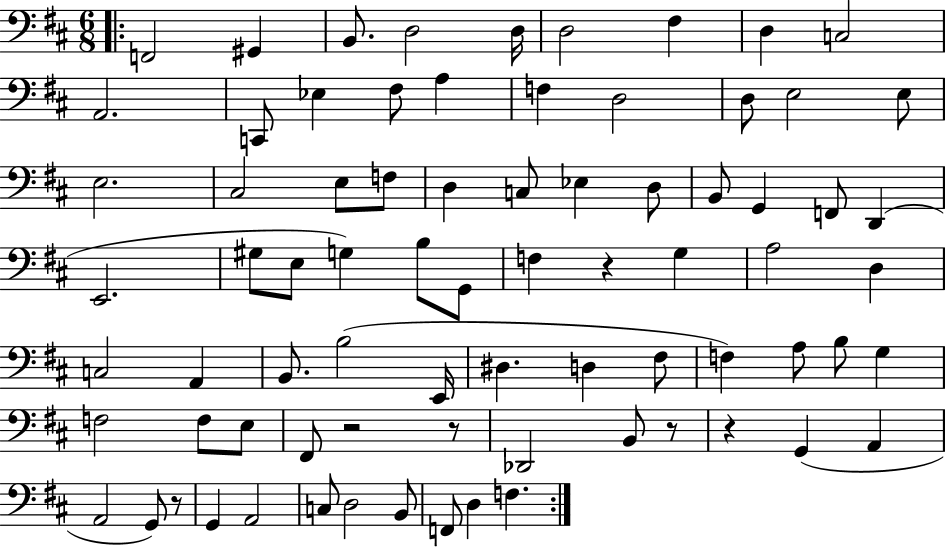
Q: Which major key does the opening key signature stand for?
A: D major